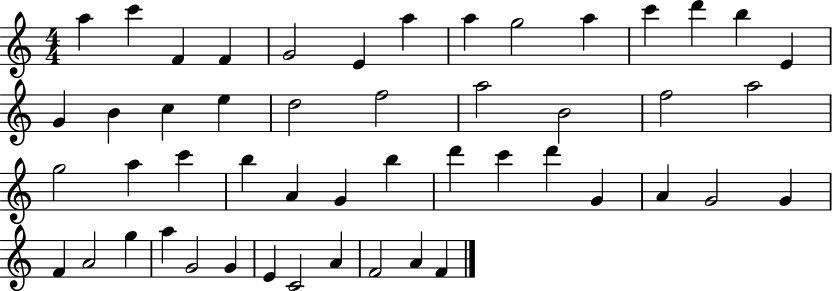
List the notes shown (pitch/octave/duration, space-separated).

A5/q C6/q F4/q F4/q G4/h E4/q A5/q A5/q G5/h A5/q C6/q D6/q B5/q E4/q G4/q B4/q C5/q E5/q D5/h F5/h A5/h B4/h F5/h A5/h G5/h A5/q C6/q B5/q A4/q G4/q B5/q D6/q C6/q D6/q G4/q A4/q G4/h G4/q F4/q A4/h G5/q A5/q G4/h G4/q E4/q C4/h A4/q F4/h A4/q F4/q